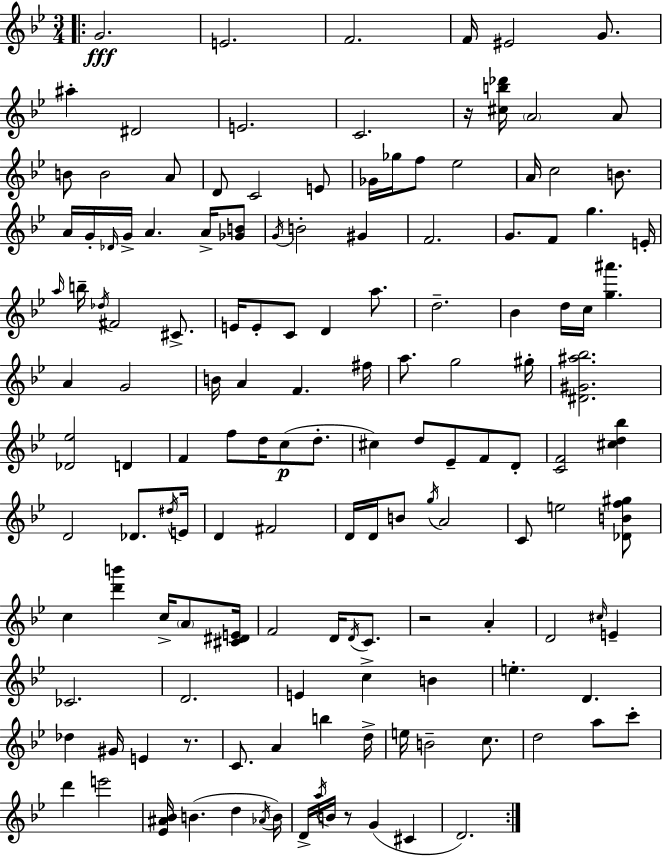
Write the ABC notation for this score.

X:1
T:
M:3/4
L:1/8
K:Bb
|: !fff!G6 | =E6 | F6 | F/2 ^E4 G3/2 |
.^a2 ^D4 | =E6 | C6 | z/2 [^c=b_d']/2 A4 A |
=B =B4 A | D C4 =E | _G/2 _g/2 f e4 | A/2 c4 =B3/2 |
A/2 .G/2 {_D/2} !accent!G/2 A3 !accent!A/2 [_G=B] | {/G/2} .=B4 ^G2 | F6 | G3/2 F g3 .=E/2 |
{a/2} !tenuto!=b/2 {/_d/2} ^F4 !accent!^C3/2 | =E/2 .=E C D2 a3/2 | !tenuto!d6 | B2 d/2 c/2 [g^a']3 |
A2 G4 | =B/2 A2 F3 ^f/2 | a3/2 g4 .^g/2 | [^D^G^ab]6 |
[_De]4 =D2 | F2 f d/2 (!p!c .d3/2 | ^c2) d !tenuto!E F .D | [CF]4 [^cdb]2 |
D4 _D3/2 {/^d/2} =E/2 | D2 ^F4 | D/2 D/2 =B {/g/2} A4 | C =e4 [_D=Bf^g] |
c2 [d'=b']2 !accent!c/2 A [^C^D=E]/2 | F4 D/2 {/D/2} C3/2 | z4 .A2 | D4 {^c/2} !tenuto!=E2 |
_C6 | D6 | =E2 !accent!c2 =B2 | .=e3 D3 |
_d2 ^G/2 =E2 z3/2 | C3/2 A2 =b2 !accent!d/2 | =e/2 !tenuto!=B4 c3/2 | d4 a .c' |
d'2 =e'4 | [E^AB]/2 (=B3 d2 {/_A/2} =B/2) | !accent!D/2 {/a/2} =B/2 z (G2 ^C2 | D6) :|